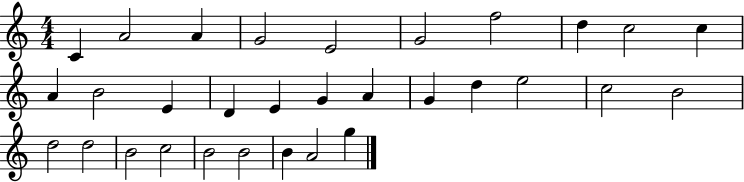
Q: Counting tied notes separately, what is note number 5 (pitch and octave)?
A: E4